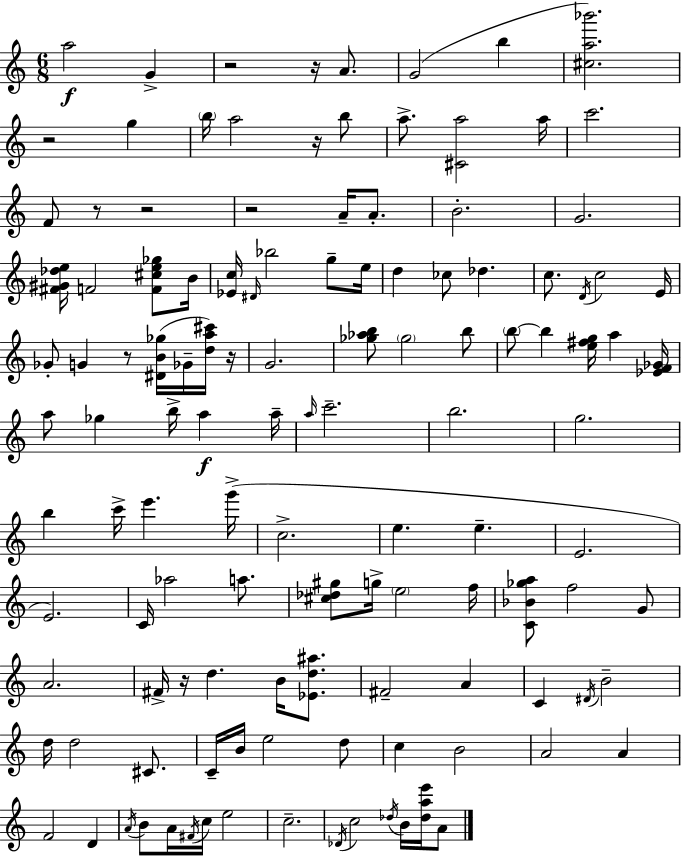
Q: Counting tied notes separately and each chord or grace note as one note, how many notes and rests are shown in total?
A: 123